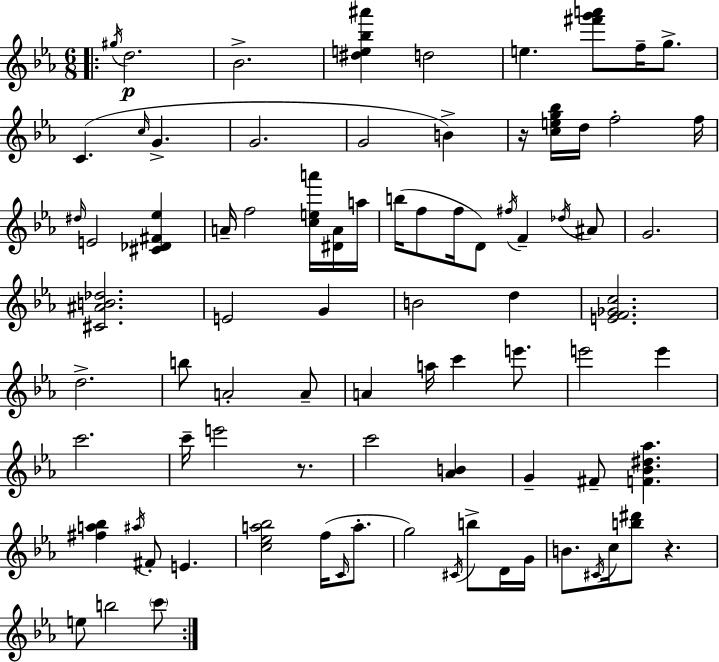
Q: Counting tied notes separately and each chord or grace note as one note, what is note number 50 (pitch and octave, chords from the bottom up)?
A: E6